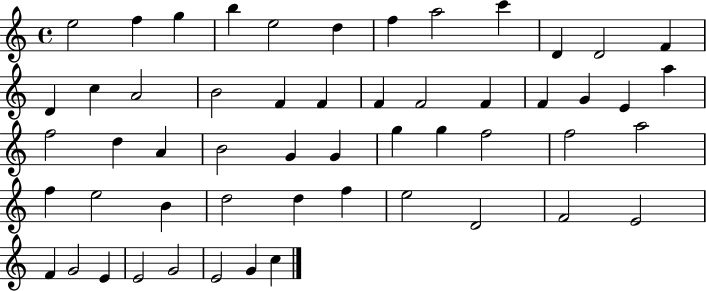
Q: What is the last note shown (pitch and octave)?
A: C5